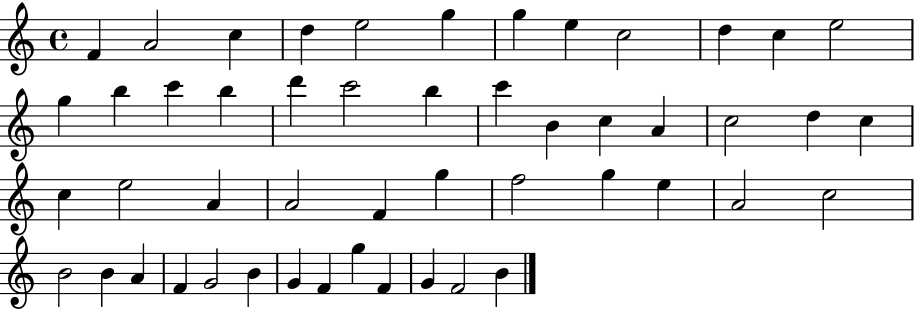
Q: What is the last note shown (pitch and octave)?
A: B4